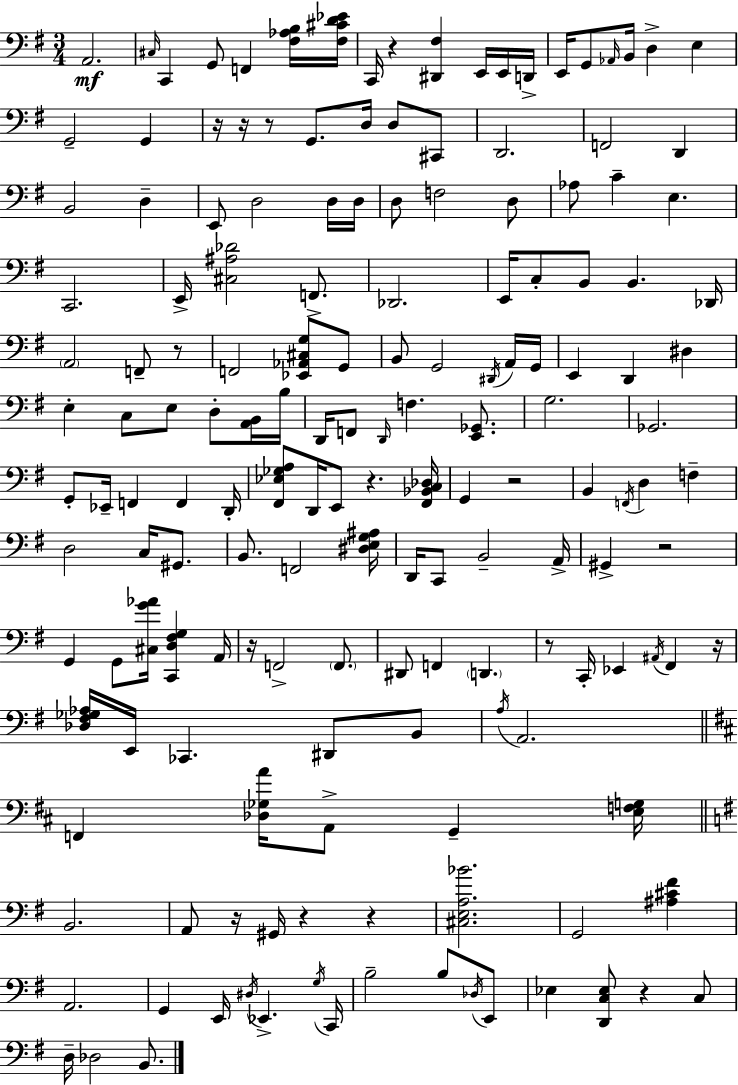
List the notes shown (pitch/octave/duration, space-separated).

A2/h. {C#3/s} C2/q G2/e F2/q [F#3,Ab3,B3]/s [F#3,C#4,D4,Eb4]/s C2/s R/q [D#2,F#3]/q E2/s E2/s D2/s E2/s G2/e {Ab2/s} B2/s D3/q E3/q G2/h G2/q R/s R/s R/e G2/e. D3/s D3/e C#2/e D2/h. F2/h D2/q B2/h D3/q E2/e D3/h D3/s D3/s D3/e F3/h D3/e Ab3/e C4/q E3/q. C2/h. E2/s [C#3,A#3,Db4]/h F2/e. Db2/h. E2/s C3/e B2/e B2/q. Db2/s A2/h F2/e R/e F2/h [Eb2,Ab2,C#3,G3]/e G2/e B2/e G2/h {D#2/s} A2/s G2/s E2/q D2/q D#3/q E3/q C3/e E3/e D3/e [A2,B2]/s B3/s D2/s F2/e {D2/s} F3/q. [E2,Gb2]/e. G3/h. Gb2/h. G2/e Eb2/s F2/q F2/q D2/s [F#2,Eb3,Gb3,A3]/e D2/s E2/e R/q. [F#2,Bb2,C3,Db3]/s G2/q R/h B2/q {F2/s} D3/q F3/q D3/h C3/s G#2/e. B2/e. F2/h [D#3,E3,G3,A#3]/s D2/s C2/e B2/h A2/s G#2/q R/h G2/q G2/e [C#3,G4,Ab4]/s [C2,D3,F#3,G3]/q A2/s R/s F2/h F2/e. D#2/e F2/q D2/q. R/e C2/s Eb2/q {A#2/s} F#2/q R/s [Db3,F#3,Gb3,Ab3]/s E2/s Cb2/q. D#2/e B2/e {A3/s} A2/h. F2/q [Db3,Gb3,A4]/s A2/e G2/q [E3,F3,G3]/s B2/h. A2/e R/s G#2/s R/q R/q [C#3,E3,A3,Bb4]/h. G2/h [A#3,C#4,F#4]/q A2/h. G2/q E2/s {D#3/s} Eb2/q. {G3/s} C2/s B3/h B3/e {Db3/s} E2/e Eb3/q [D2,C3,Eb3]/e R/q C3/e D3/s Db3/h B2/e.